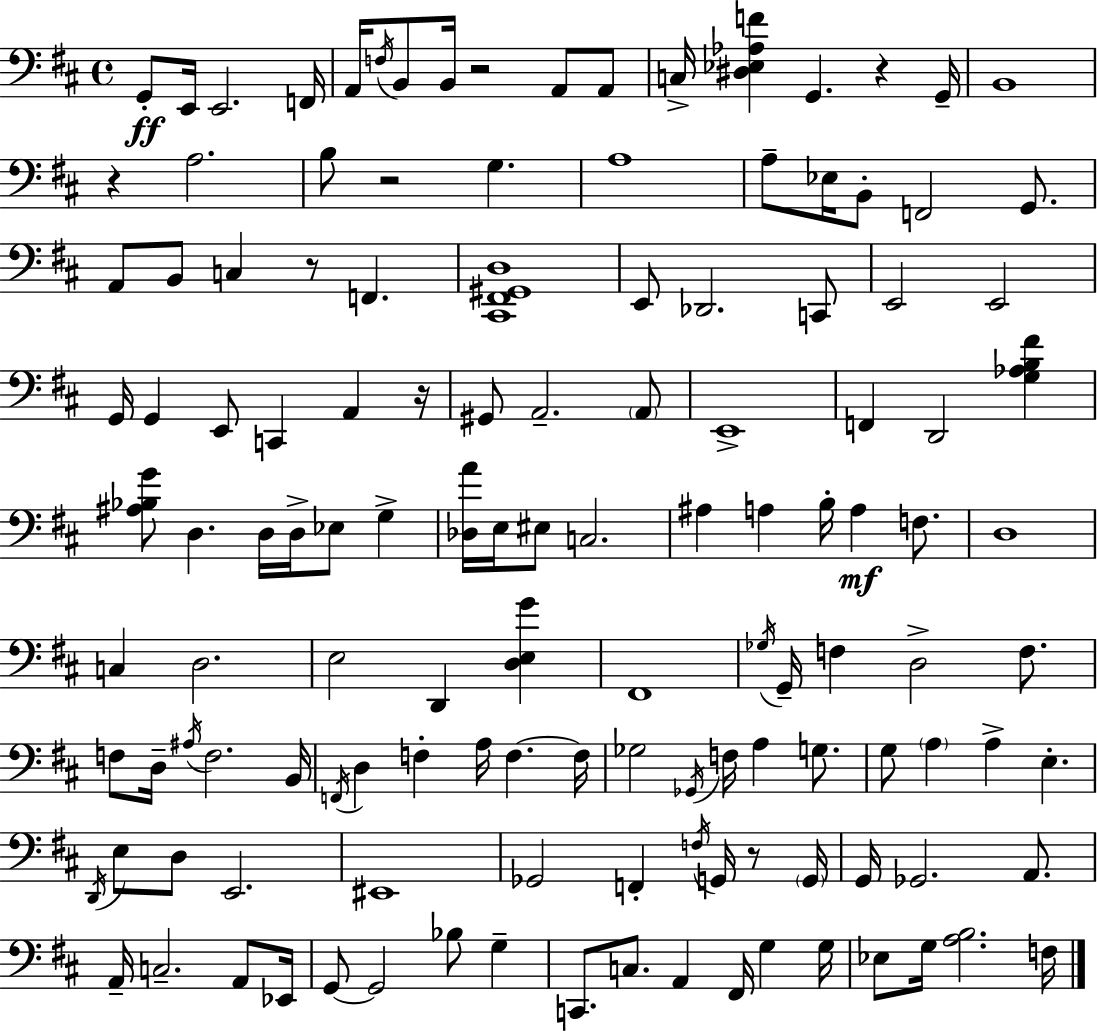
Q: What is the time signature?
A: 4/4